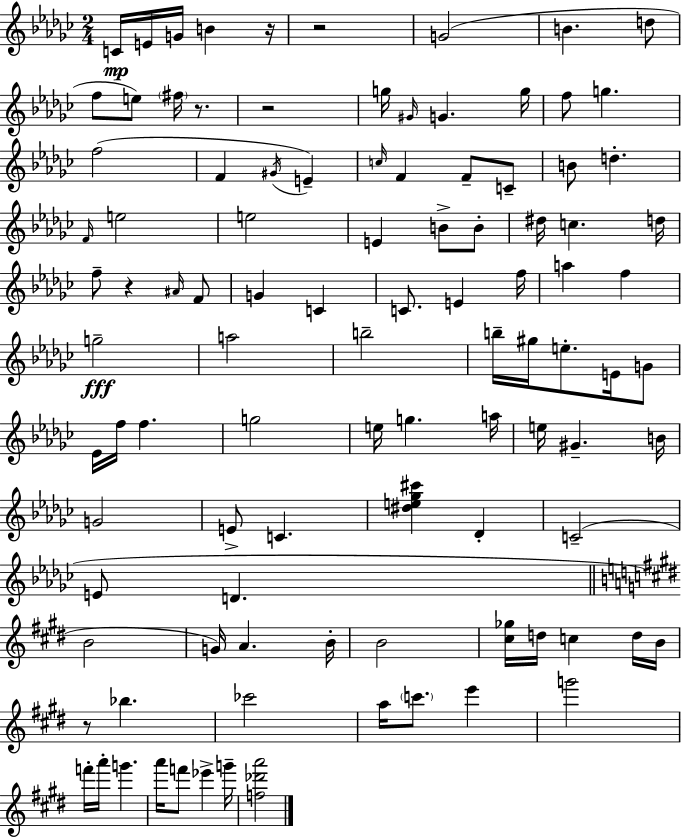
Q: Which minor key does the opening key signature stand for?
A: Eb minor